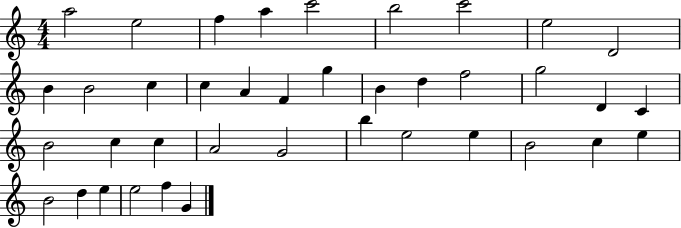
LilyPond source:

{
  \clef treble
  \numericTimeSignature
  \time 4/4
  \key c \major
  a''2 e''2 | f''4 a''4 c'''2 | b''2 c'''2 | e''2 d'2 | \break b'4 b'2 c''4 | c''4 a'4 f'4 g''4 | b'4 d''4 f''2 | g''2 d'4 c'4 | \break b'2 c''4 c''4 | a'2 g'2 | b''4 e''2 e''4 | b'2 c''4 e''4 | \break b'2 d''4 e''4 | e''2 f''4 g'4 | \bar "|."
}